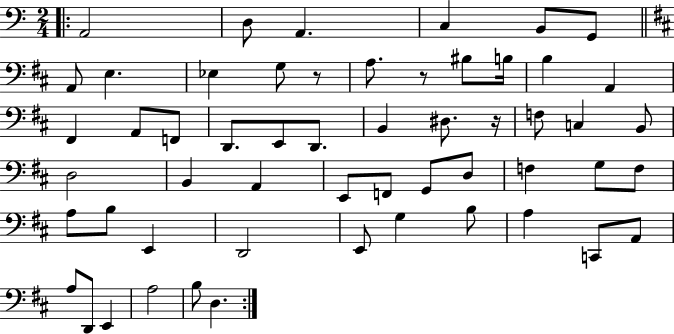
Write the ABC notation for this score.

X:1
T:
M:2/4
L:1/8
K:C clef=bass
|: A,,4 | D, A,,3 | C,2 B,, G,, ||
K:Bm clef=bass
A,, E,3 | _E,2 G, z | A,3/2 z ^B, =B,/2 | B,2 A,,2 |
F,,2 A,, =F,, | D,,3/2 E,, D,,3/2 | B,,2 ^D,3/2 z/2 | =F, =C,2 B,, |
D,4 | B,,2 A,,2 | E,, =F,, G,, D, | =F,2 G, =F, |
A, B, E,,2 | D,,4 | E,, G,2 B, | A,2 =C,, A,, |
A, D,, E,,2 | A,4 | B, D,3 :|